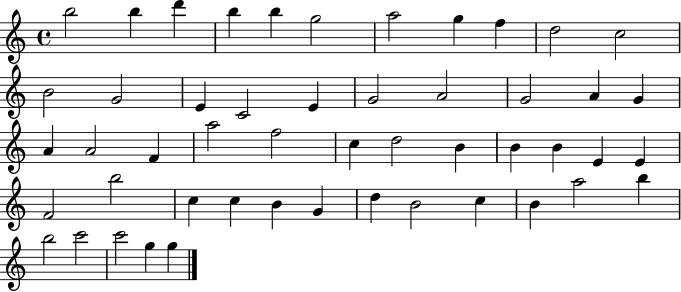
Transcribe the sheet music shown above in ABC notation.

X:1
T:
M:C
L:1/8
K:C
b4 b2 d'2 | b2 b2 g4 | a4 g2 f2 | d4 c4 |
B4 G4 | E2 C4 E2 | G4 A4 | G4 A2 G2 |
A2 A4 F2 | a4 f4 | c2 d4 B2 | B2 B2 E2 E2 |
F4 b4 | c2 c2 B2 G2 | d2 B4 c2 | B2 a4 b2 |
b4 c'4 | c'4 g2 g2 |]